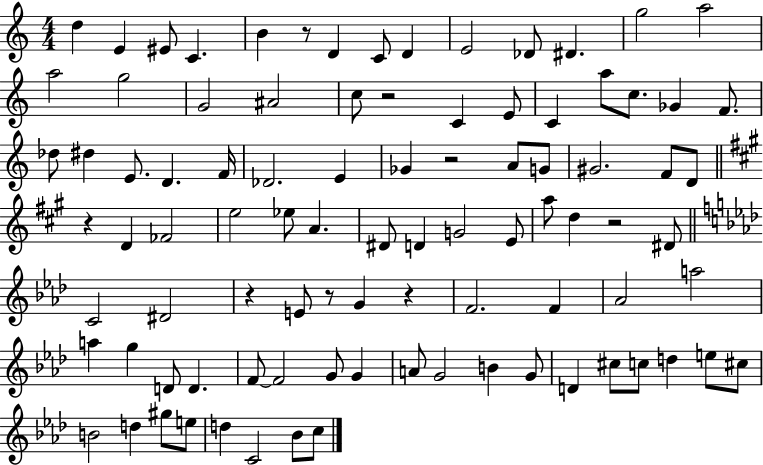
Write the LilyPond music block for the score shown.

{
  \clef treble
  \numericTimeSignature
  \time 4/4
  \key c \major
  d''4 e'4 eis'8 c'4. | b'4 r8 d'4 c'8 d'4 | e'2 des'8 dis'4. | g''2 a''2 | \break a''2 g''2 | g'2 ais'2 | c''8 r2 c'4 e'8 | c'4 a''8 c''8. ges'4 f'8. | \break des''8 dis''4 e'8. d'4. f'16 | des'2. e'4 | ges'4 r2 a'8 g'8 | gis'2. f'8 d'8 | \break \bar "||" \break \key a \major r4 d'4 fes'2 | e''2 ees''8 a'4. | dis'8 d'4 g'2 e'8 | a''8 d''4 r2 dis'8 | \break \bar "||" \break \key aes \major c'2 dis'2 | r4 e'8 r8 g'4 r4 | f'2. f'4 | aes'2 a''2 | \break a''4 g''4 d'8 d'4. | f'8~ f'2 g'8 g'4 | a'8 g'2 b'4 g'8 | d'4 cis''8 c''8 d''4 e''8 cis''8 | \break b'2 d''4 gis''8 e''8 | d''4 c'2 bes'8 c''8 | \bar "|."
}